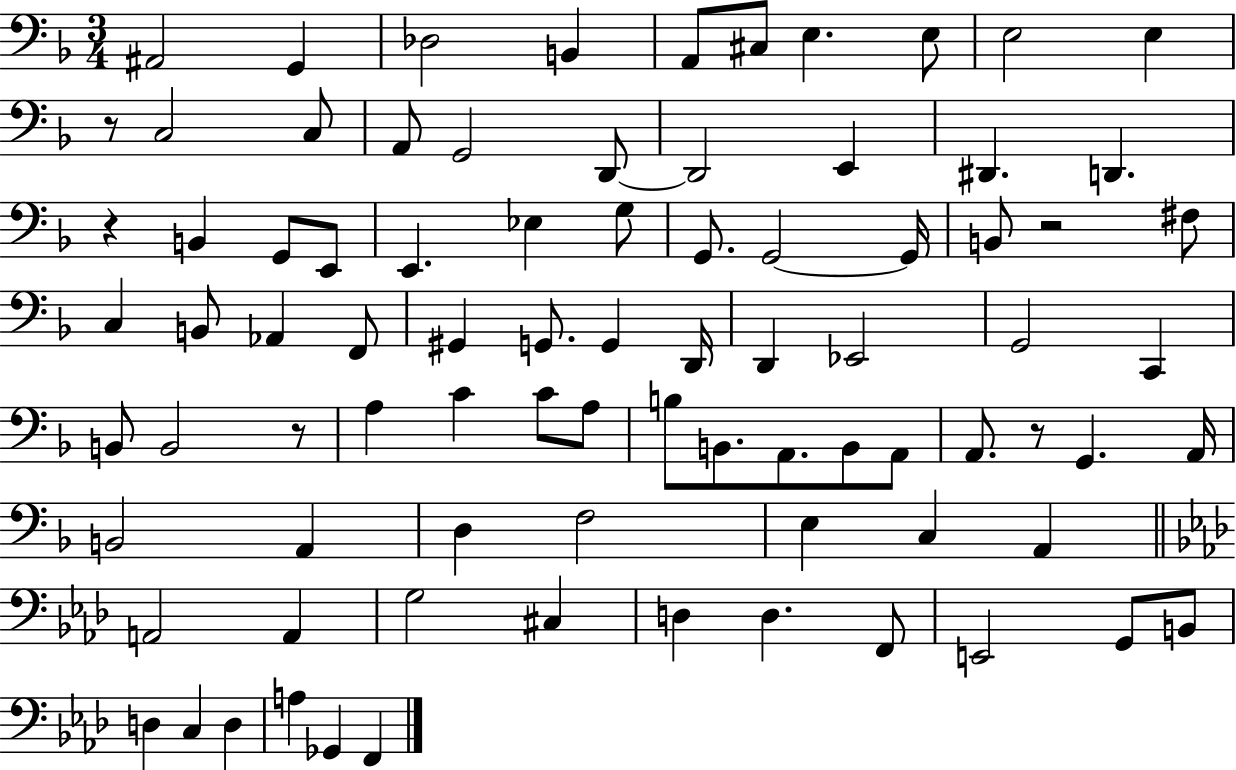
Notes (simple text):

A#2/h G2/q Db3/h B2/q A2/e C#3/e E3/q. E3/e E3/h E3/q R/e C3/h C3/e A2/e G2/h D2/e D2/h E2/q D#2/q. D2/q. R/q B2/q G2/e E2/e E2/q. Eb3/q G3/e G2/e. G2/h G2/s B2/e R/h F#3/e C3/q B2/e Ab2/q F2/e G#2/q G2/e. G2/q D2/s D2/q Eb2/h G2/h C2/q B2/e B2/h R/e A3/q C4/q C4/e A3/e B3/e B2/e. A2/e. B2/e A2/e A2/e. R/e G2/q. A2/s B2/h A2/q D3/q F3/h E3/q C3/q A2/q A2/h A2/q G3/h C#3/q D3/q D3/q. F2/e E2/h G2/e B2/e D3/q C3/q D3/q A3/q Gb2/q F2/q